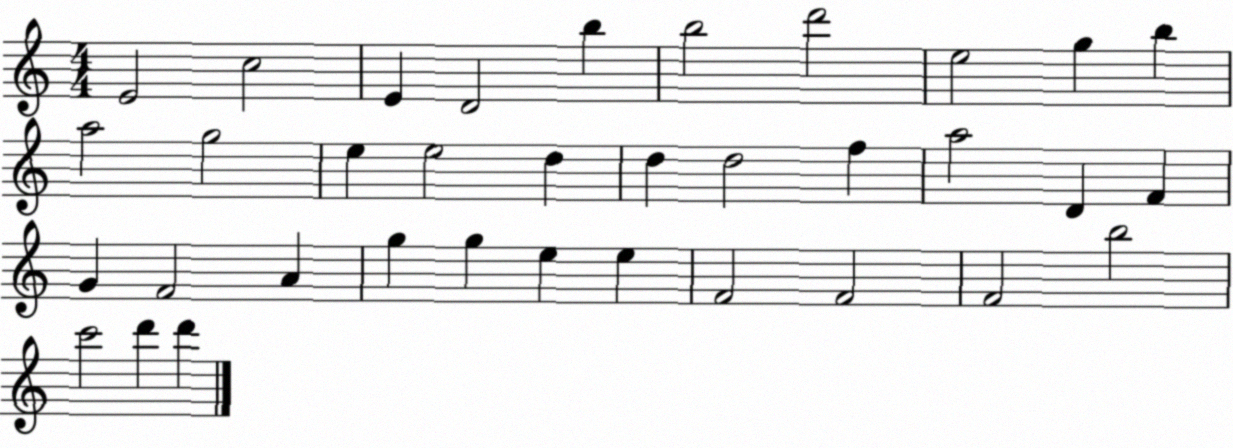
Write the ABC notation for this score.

X:1
T:
M:4/4
L:1/8
K:C
E4 c4 | E2 D4 b2 | b4 d'4 | e4 g2 b2 |
a4 g4 | e2 e4 d2 | d2 d4 f2 | a4 D2 F2 |
G2 F4 A2 | g2 g2 e2 e2 | F4 F4 | F4 b4 |
c'4 d'2 d'2 |]